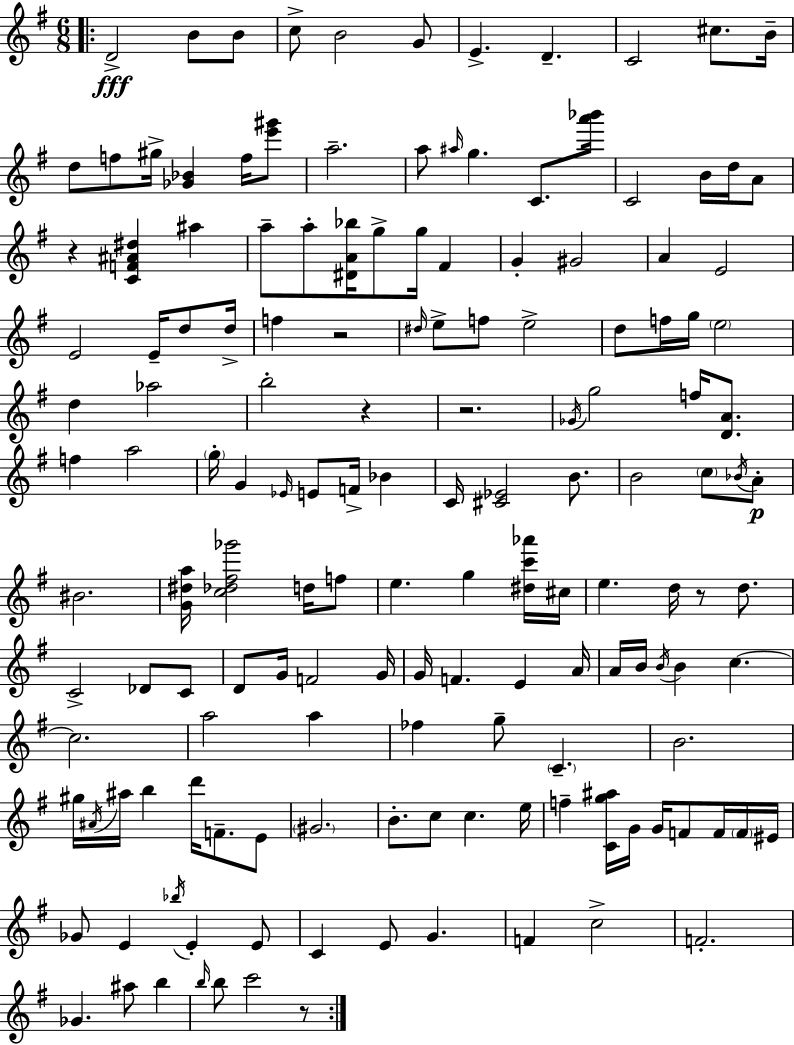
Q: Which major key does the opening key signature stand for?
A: G major